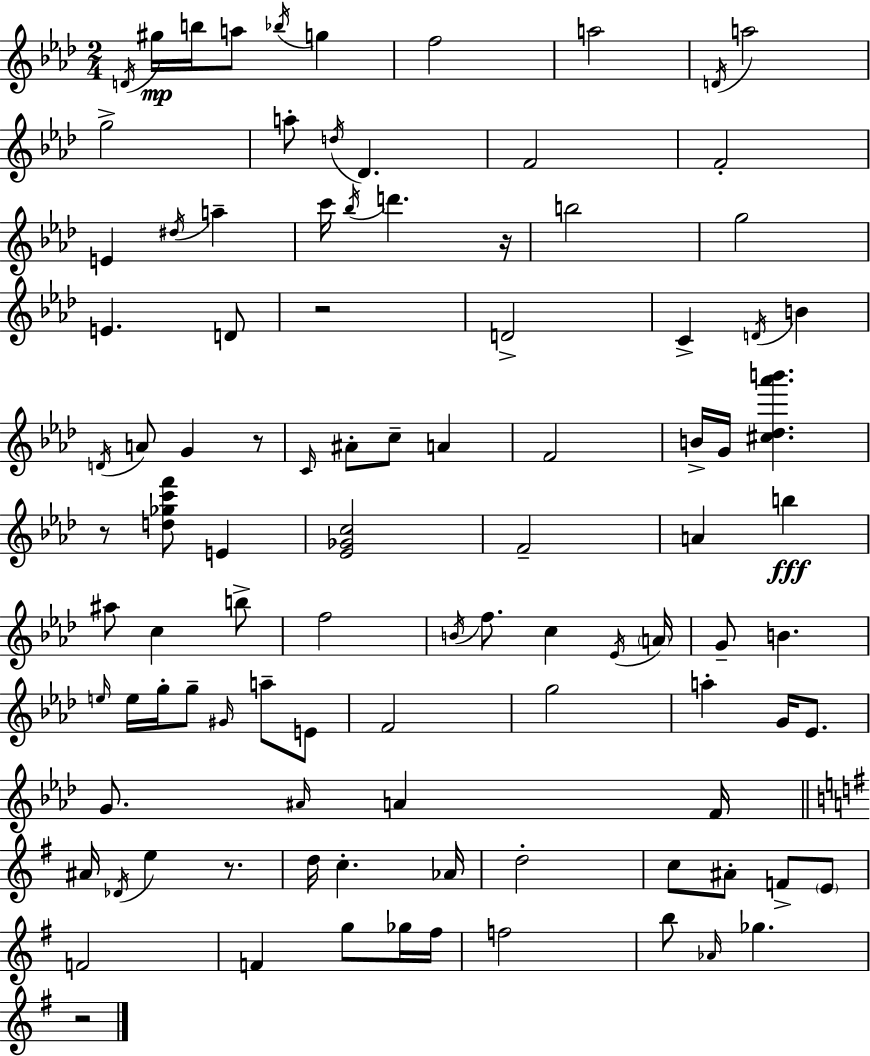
X:1
T:
M:2/4
L:1/8
K:Ab
{/=D/2} !mp!^g/2 =b/2 =a {/_b/2} =g2 | f4 | =a4 | {/=D/2} =a4 |
!accent!g4 | .=a {/=d/2} _D3 | F4 | .F4 |
=E2 {/^d/2} !tenuto!=a2 | c'/2 {/b/2} =d'3 z/2 | =b4 | g4 |
=E3 =D | z4 | !accent!=D4 | !accent!C2 {/=D/2} =B2 |
{/=D/2} =A G2 z | {C/2} .^A !tenuto!c =A2 | F4 | !accent!=B/2 G/2 [^cda'=b']3 |
z [=d_gc'f'] =E2 | [E_Gc]4 | !tenuto!F4 | =A2 !fff!=b2 |
^a c2 !accent!=b | f4 | {/=B/2} f3/2 c2 {/E/2} =A/2 | !tenuto!G =B3 |
{=e/2} =e/2 .g/2 !tenuto!g {^G/2} !tenuto!=a =E | F4 | g4 | .=a2 G/2 E3/2 |
G3/2 {^A/2} =A2 F/2 ||
K:G
^A/2 {/_D/2} e2 z3/2 | d/2 .c3 _A/2 | .d4 | c .^A !accent!=F E |
=F4 | =F2 g _g/2 ^f/2 | =f4 | b {_A/2} _g3 |
z4 |]